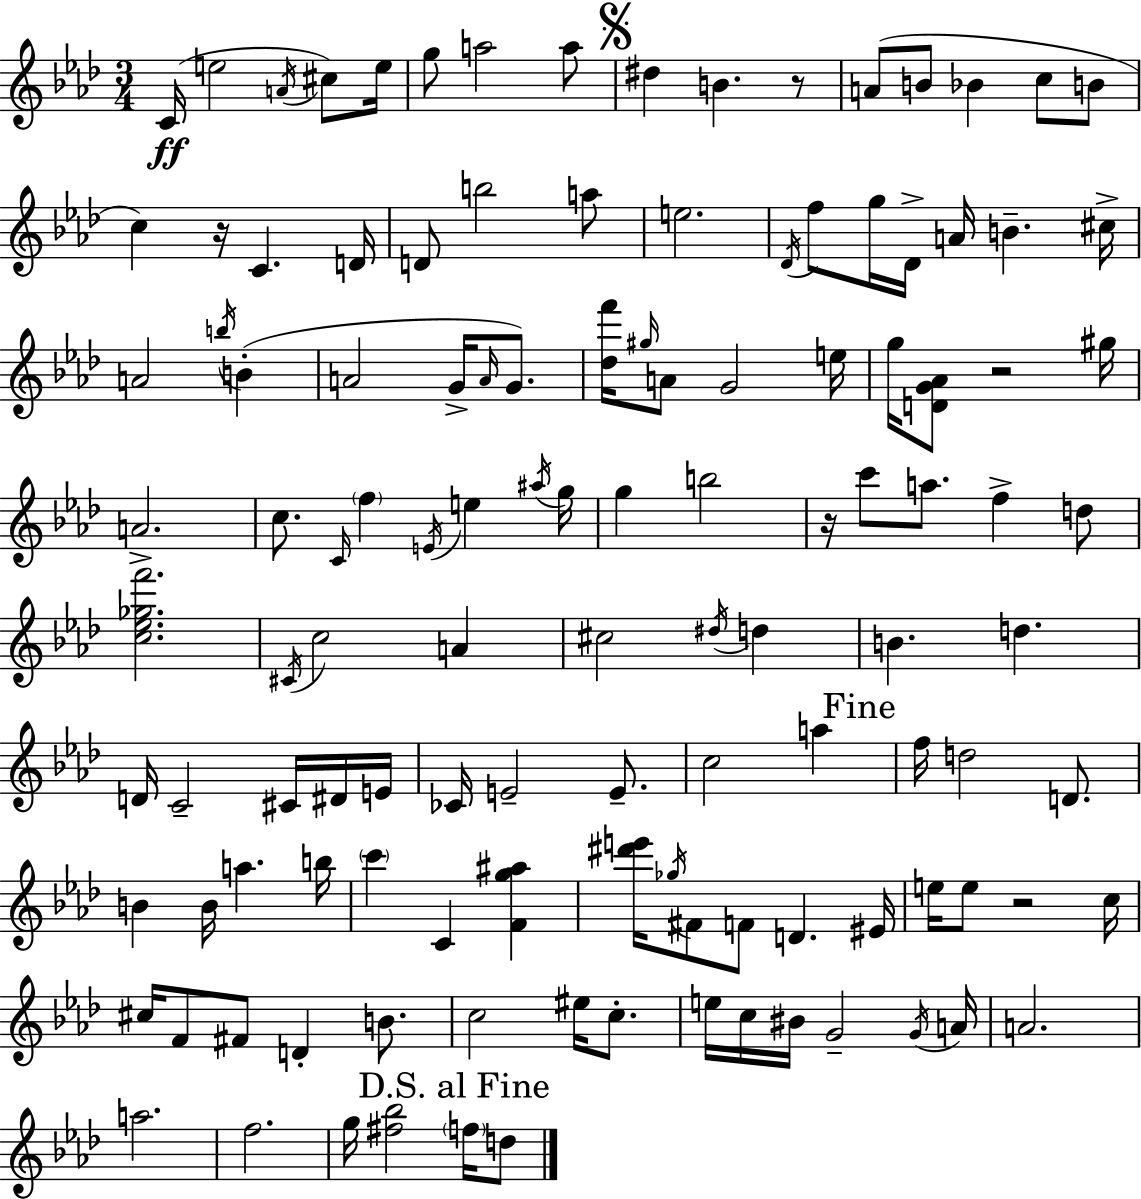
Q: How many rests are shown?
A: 5